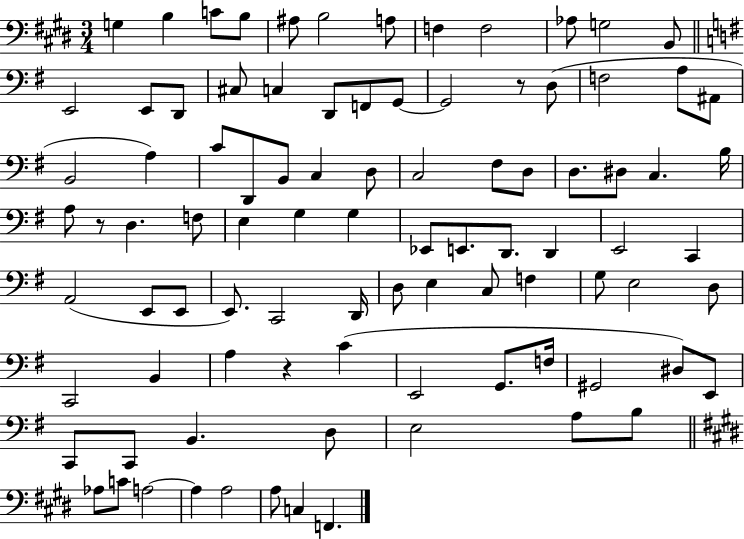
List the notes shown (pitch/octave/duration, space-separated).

G3/q B3/q C4/e B3/e A#3/e B3/h A3/e F3/q F3/h Ab3/e G3/h B2/e E2/h E2/e D2/e C#3/e C3/q D2/e F2/e G2/e G2/h R/e D3/e F3/h A3/e A#2/e B2/h A3/q C4/e D2/e B2/e C3/q D3/e C3/h F#3/e D3/e D3/e. D#3/e C3/q. B3/s A3/e R/e D3/q. F3/e E3/q G3/q G3/q Eb2/e E2/e. D2/e. D2/q E2/h C2/q A2/h E2/e E2/e E2/e. C2/h D2/s D3/e E3/q C3/e F3/q G3/e E3/h D3/e C2/h B2/q A3/q R/q C4/q E2/h G2/e. F3/s G#2/h D#3/e E2/e C2/e C2/e B2/q. D3/e E3/h A3/e B3/e Ab3/e C4/e A3/h A3/q A3/h A3/e C3/q F2/q.